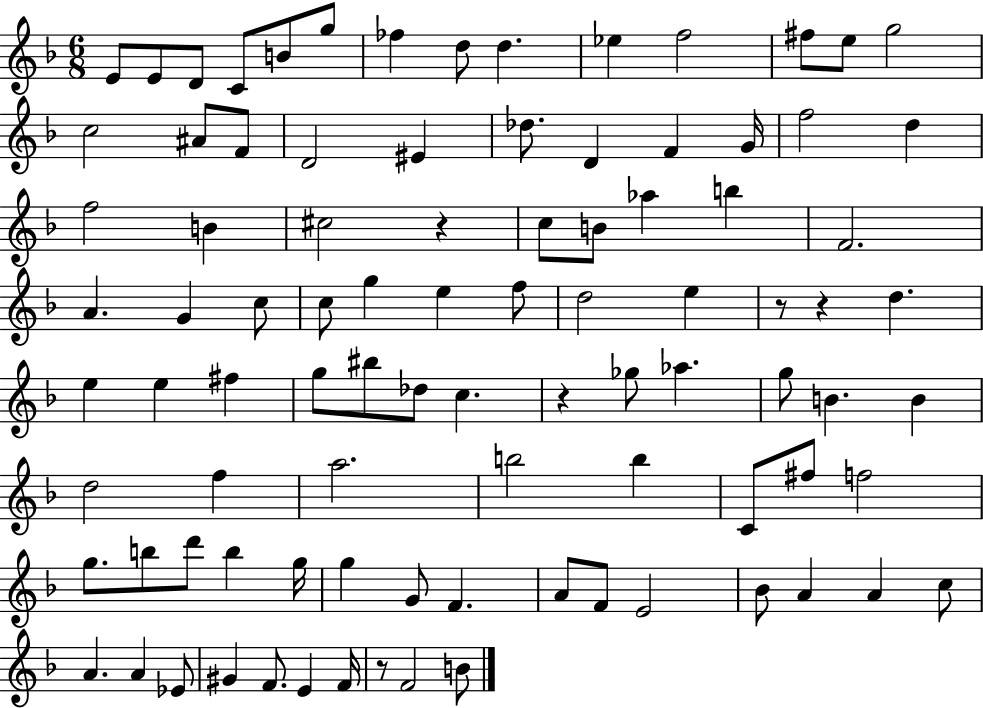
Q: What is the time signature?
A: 6/8